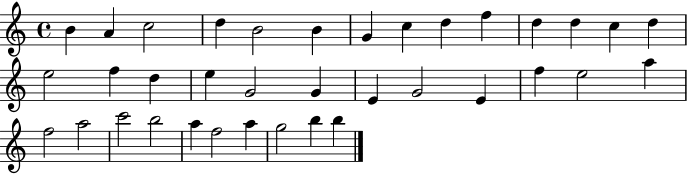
B4/q A4/q C5/h D5/q B4/h B4/q G4/q C5/q D5/q F5/q D5/q D5/q C5/q D5/q E5/h F5/q D5/q E5/q G4/h G4/q E4/q G4/h E4/q F5/q E5/h A5/q F5/h A5/h C6/h B5/h A5/q F5/h A5/q G5/h B5/q B5/q